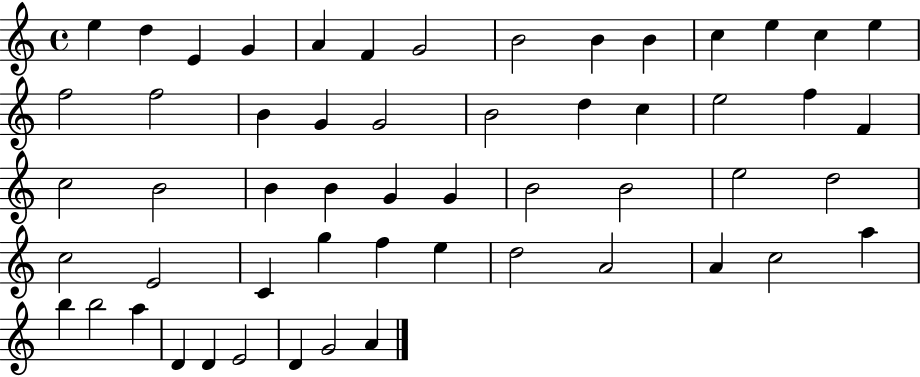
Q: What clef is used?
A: treble